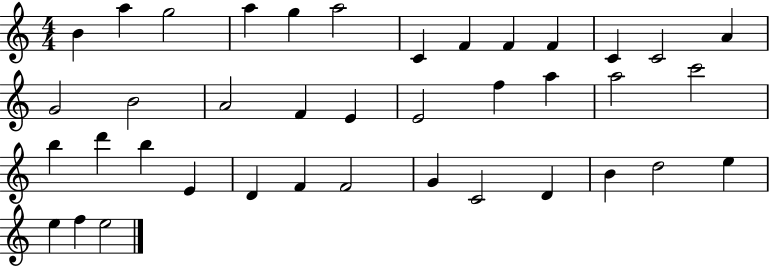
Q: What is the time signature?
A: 4/4